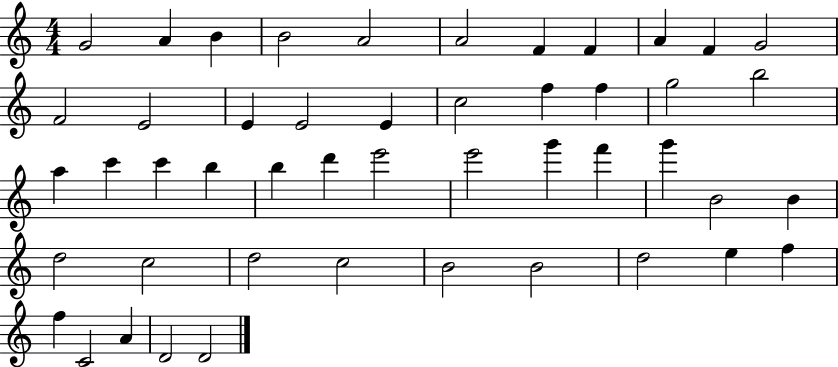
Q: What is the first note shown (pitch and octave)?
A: G4